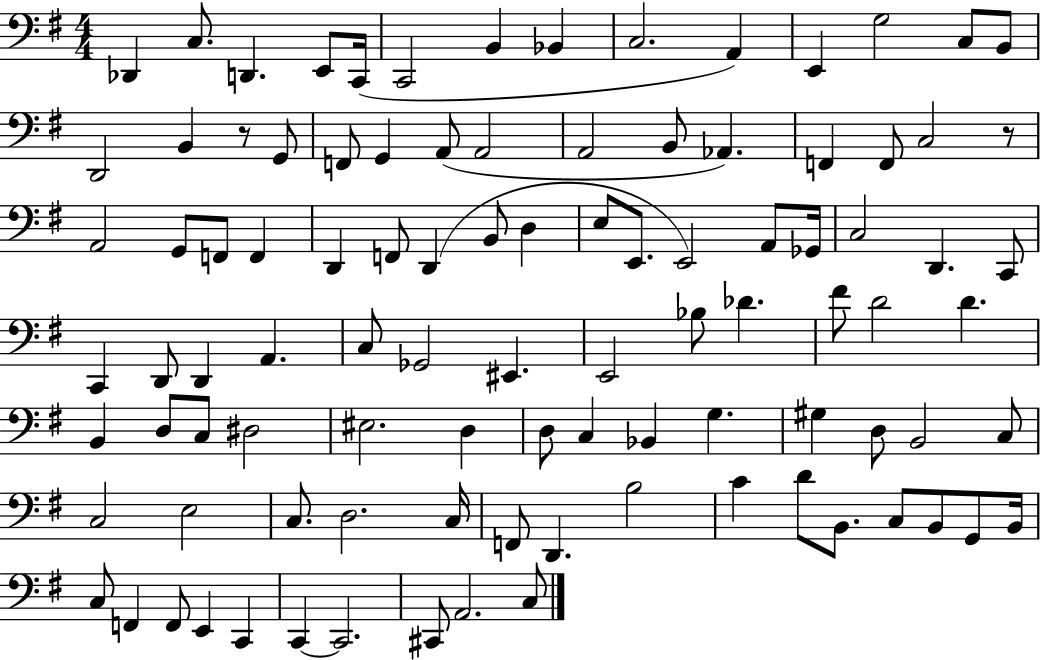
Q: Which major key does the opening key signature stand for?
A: G major